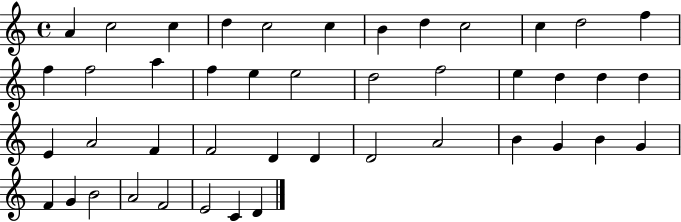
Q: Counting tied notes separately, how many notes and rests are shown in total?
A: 44